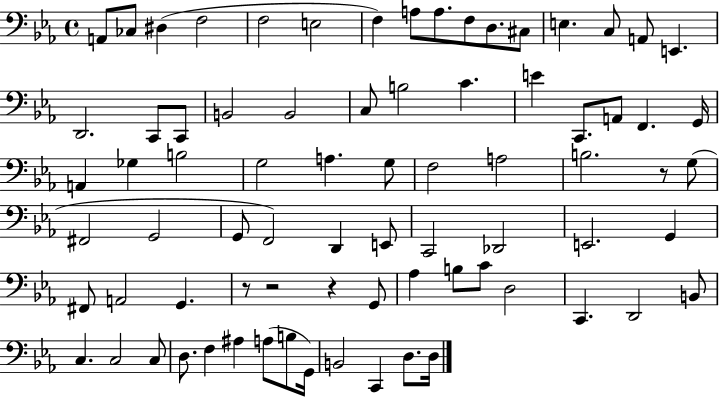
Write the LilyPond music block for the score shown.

{
  \clef bass
  \time 4/4
  \defaultTimeSignature
  \key ees \major
  a,8 ces8 dis4( f2 | f2 e2 | f4) a8 a8. f8 d8. cis8 | e4. c8 a,8 e,4. | \break d,2. c,8 c,8 | b,2 b,2 | c8 b2 c'4. | e'4 c,8. a,8 f,4. g,16 | \break a,4 ges4 b2 | g2 a4. g8 | f2 a2 | b2. r8 g8( | \break fis,2 g,2 | g,8 f,2) d,4 e,8 | c,2 des,2 | e,2. g,4 | \break fis,8 a,2 g,4. | r8 r2 r4 g,8 | aes4 b8 c'8 d2 | c,4. d,2 b,8 | \break c4. c2 c8 | d8. f4 ais4 a8( b8 g,16) | b,2 c,4 d8. d16 | \bar "|."
}